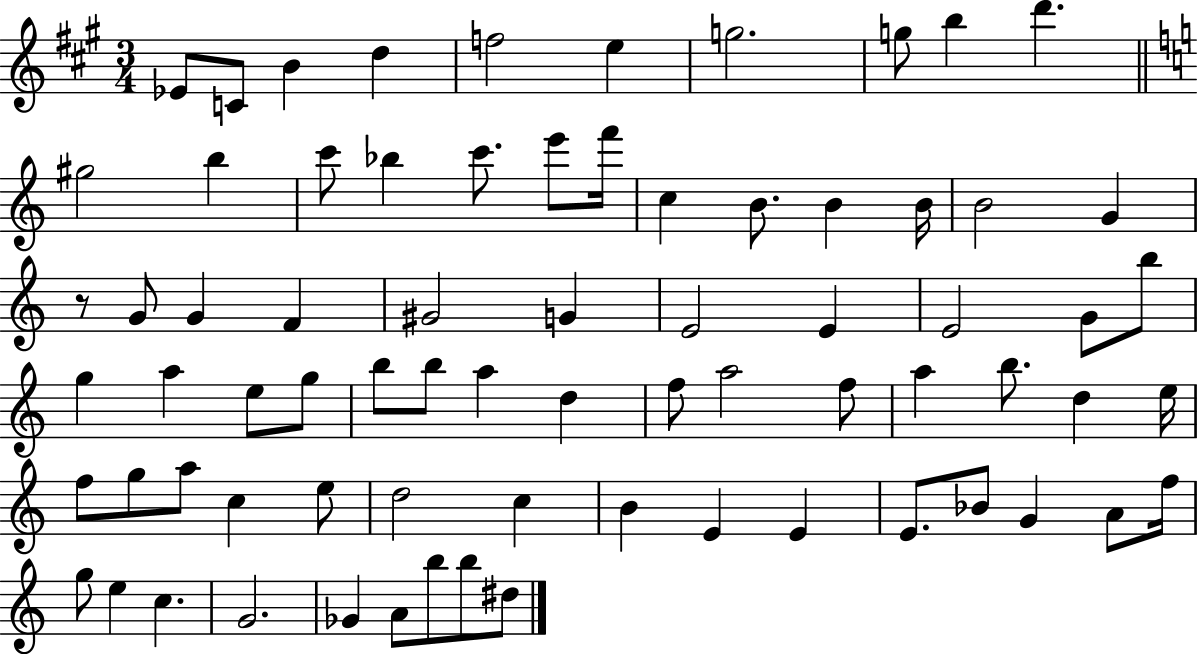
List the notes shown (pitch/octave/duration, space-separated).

Eb4/e C4/e B4/q D5/q F5/h E5/q G5/h. G5/e B5/q D6/q. G#5/h B5/q C6/e Bb5/q C6/e. E6/e F6/s C5/q B4/e. B4/q B4/s B4/h G4/q R/e G4/e G4/q F4/q G#4/h G4/q E4/h E4/q E4/h G4/e B5/e G5/q A5/q E5/e G5/e B5/e B5/e A5/q D5/q F5/e A5/h F5/e A5/q B5/e. D5/q E5/s F5/e G5/e A5/e C5/q E5/e D5/h C5/q B4/q E4/q E4/q E4/e. Bb4/e G4/q A4/e F5/s G5/e E5/q C5/q. G4/h. Gb4/q A4/e B5/e B5/e D#5/e